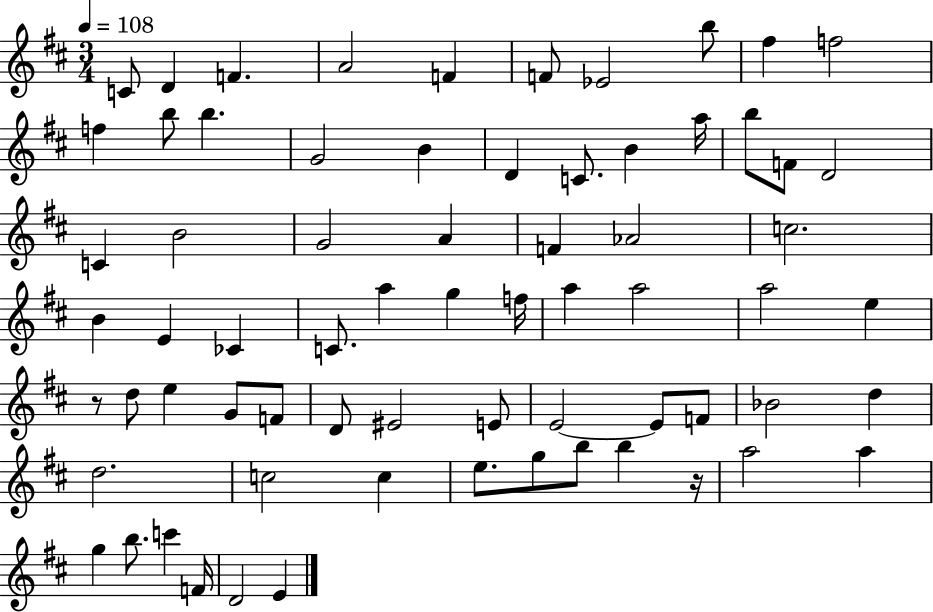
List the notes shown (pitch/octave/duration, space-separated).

C4/e D4/q F4/q. A4/h F4/q F4/e Eb4/h B5/e F#5/q F5/h F5/q B5/e B5/q. G4/h B4/q D4/q C4/e. B4/q A5/s B5/e F4/e D4/h C4/q B4/h G4/h A4/q F4/q Ab4/h C5/h. B4/q E4/q Cb4/q C4/e. A5/q G5/q F5/s A5/q A5/h A5/h E5/q R/e D5/e E5/q G4/e F4/e D4/e E#4/h E4/e E4/h E4/e F4/e Bb4/h D5/q D5/h. C5/h C5/q E5/e. G5/e B5/e B5/q R/s A5/h A5/q G5/q B5/e. C6/q F4/s D4/h E4/q